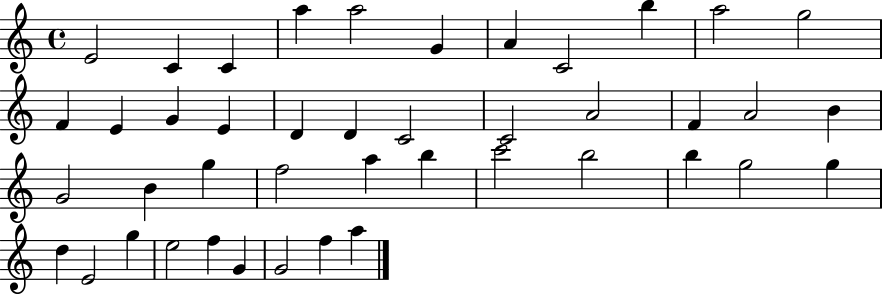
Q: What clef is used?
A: treble